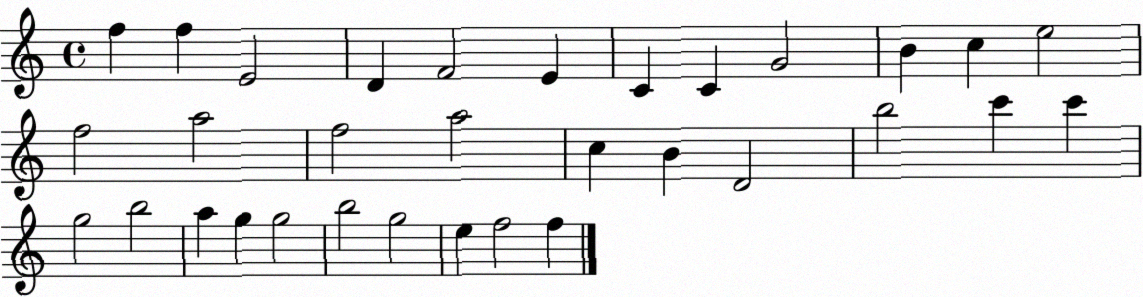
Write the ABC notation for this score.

X:1
T:
M:C
L:1/8
K:C
f2 f2 E4 | D2 F4 E2 | C2 C2 G4 | B2 c2 e4 |
f4 a4 | f4 a4 | c2 B2 D4 | b4 c'2 c'2 |
g4 b4 | a2 g2 g4 | b4 g4 | e2 f4 f2 |]